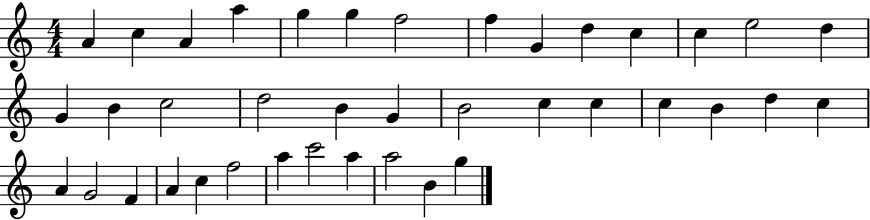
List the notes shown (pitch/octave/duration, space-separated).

A4/q C5/q A4/q A5/q G5/q G5/q F5/h F5/q G4/q D5/q C5/q C5/q E5/h D5/q G4/q B4/q C5/h D5/h B4/q G4/q B4/h C5/q C5/q C5/q B4/q D5/q C5/q A4/q G4/h F4/q A4/q C5/q F5/h A5/q C6/h A5/q A5/h B4/q G5/q